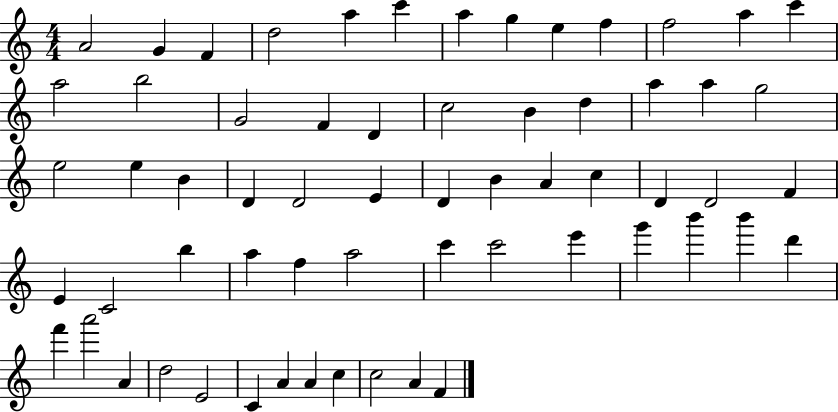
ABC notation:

X:1
T:
M:4/4
L:1/8
K:C
A4 G2 F2 | d4 a2 c'2 | a2 g2 e2 f2 | f4 a2 c'2 |
a4 b4 | G4 F2 D2 | c4 B2 d2 | a2 a2 g4 |
e4 e2 B2 | D2 D4 E2 | D2 B2 A2 c2 | D2 D4 F2 |
E2 C4 b2 | a2 f2 a4 | c'2 c'4 e'2 | g'2 b'2 b'2 d'2 |
f'2 a'4 A2 | d4 E4 | C2 A2 A2 c2 | c4 A2 F2 |]